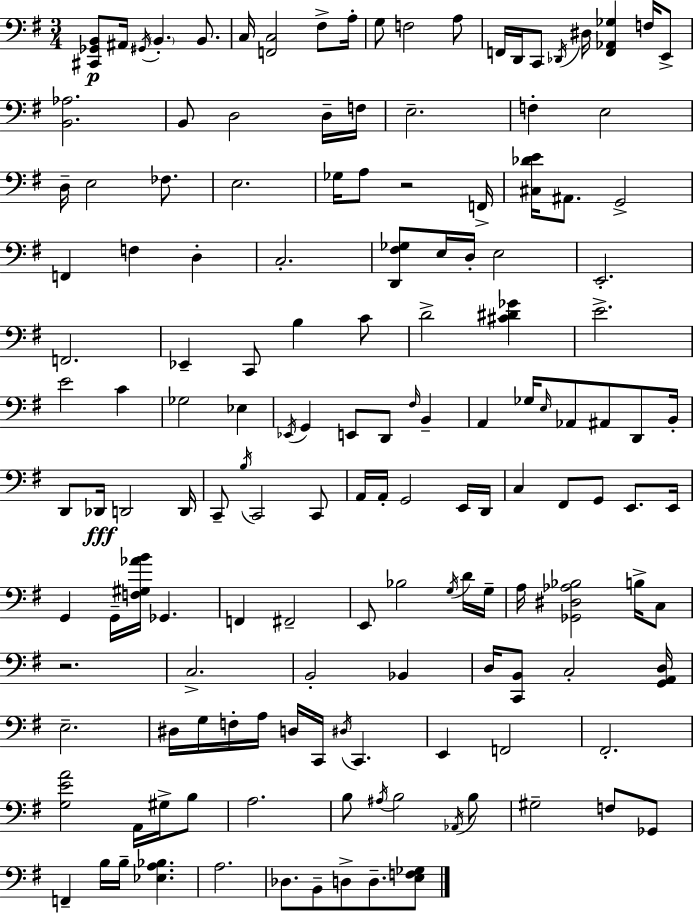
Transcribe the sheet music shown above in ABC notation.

X:1
T:
M:3/4
L:1/8
K:Em clef=bass
!p![^C,,_G,,B,,] ^A,,/2 {/^G,,/2} .B,,3 B,,3/2 | C,/2 [=F,,C,]4 !accent!^F, .A,/2 | G, =F,4 A, | =F,,/2 D,,/2 C,, {/_D,,/2} ^D,/2 [=F,,_A,,_G,]2 =F,/2 !accent!E,, |
[B,,_A,]6 | B,, D,4 !tenuto!D,/2 =F,/2 | !tenuto!E,6 | .=F,2 E,4 |
!tenuto!D,/2 E,4 _F,3/2 | E,6 | _G,/2 A, z4 !accent!=F,,/2 | [^C,_DE]/2 ^A,,3/2 !accent!G,,4 |
=F,,2 =F,2 .D,2 | .C,6 | [D,,F,_G,] E,/2 .D,/2 E,4 | .E,,6 |
=F,,6 | !tenuto!_E,,2 C,, B,2 C | !accent!D4 [^C^D_G]2 | !accent!E6 |
E4 C2 | _G,4 _E,2 | {/_E,,/2} G,,2 =E,, D,, {F,/2} !tenuto!B,,2 | A,,2 _G,/2 {E,/2} _A,, ^A,, D,, .B,,/2 |
D,, !fff!_D,,/2 =D,,4 =D,,/2 | !tenuto!C,, {/B,/2} C,,4 C,, | A,,/2 .A,,/2 G,,4 E,,/2 D,,/2 | C,2 F,, G,, E,,3/2 E,,/2 |
G,,2 !tenuto!G,,/2 [=F,^G,_AB]/2 _G,,3 | =F,,2 !tenuto!^F,,4 | E,, _B,4 {/G,/2} D/2 !tenuto!G,/2 | A,/2 [_G,,^D,_A,_B,]4 !accent!=B,/2 C, |
z6 | !accent!C,6 | .B,,4 _B,,2 | D,/2 [C,,B,,] .C,4 [G,,A,,D,]/2 |
!tenuto!E,6 | ^D,/2 G,/2 .=F,/2 A,/2 =D,/2 C,,/2 {/^D,/2} C,,3 | E,,2 =F,,4 | .F,,6 |
[G,EA]4 A,,/2 !accent!^G,/2 B, | A,6 | B, {/^A,/2} B,4 {/_A,,/2} B, | !tenuto!^G,4 =F, _G,, |
!tenuto!=F,,2 B,/2 !tenuto!B,/2 [_E,A,_B,]3 | A,6 | _D,3/2 !tenuto!B,, !accent!=D, !tenuto!=D,3/2 [E,=F,_G,] |]